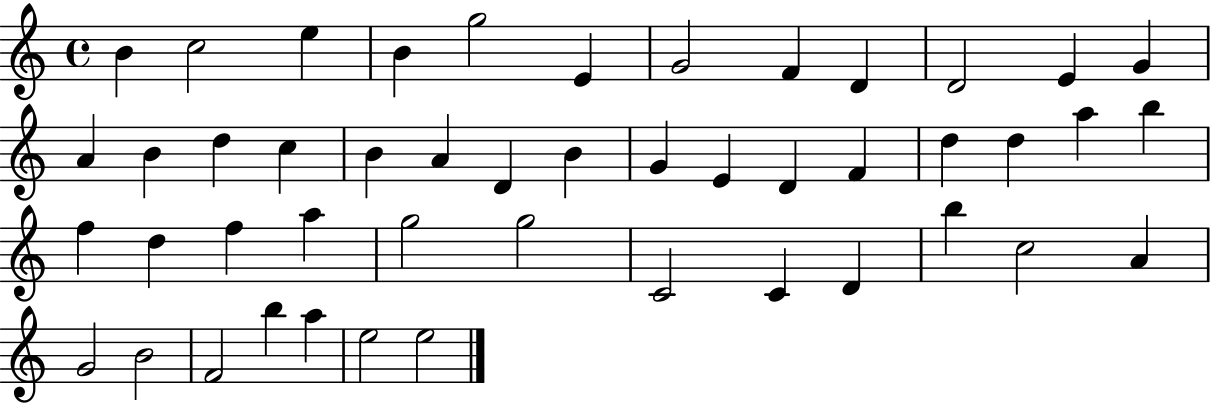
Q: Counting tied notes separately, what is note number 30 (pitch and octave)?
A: D5